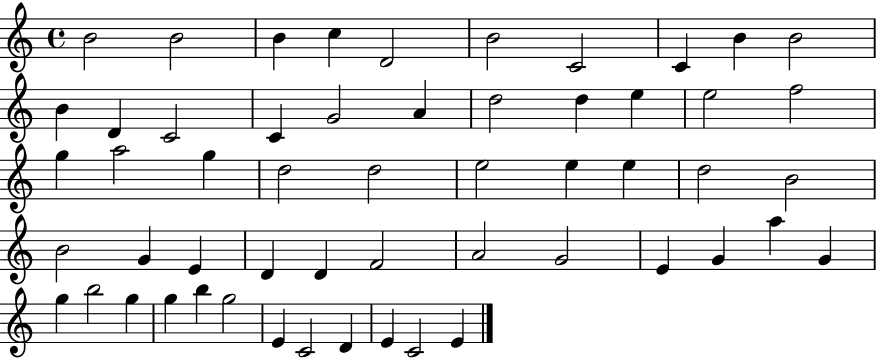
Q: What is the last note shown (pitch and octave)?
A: E4